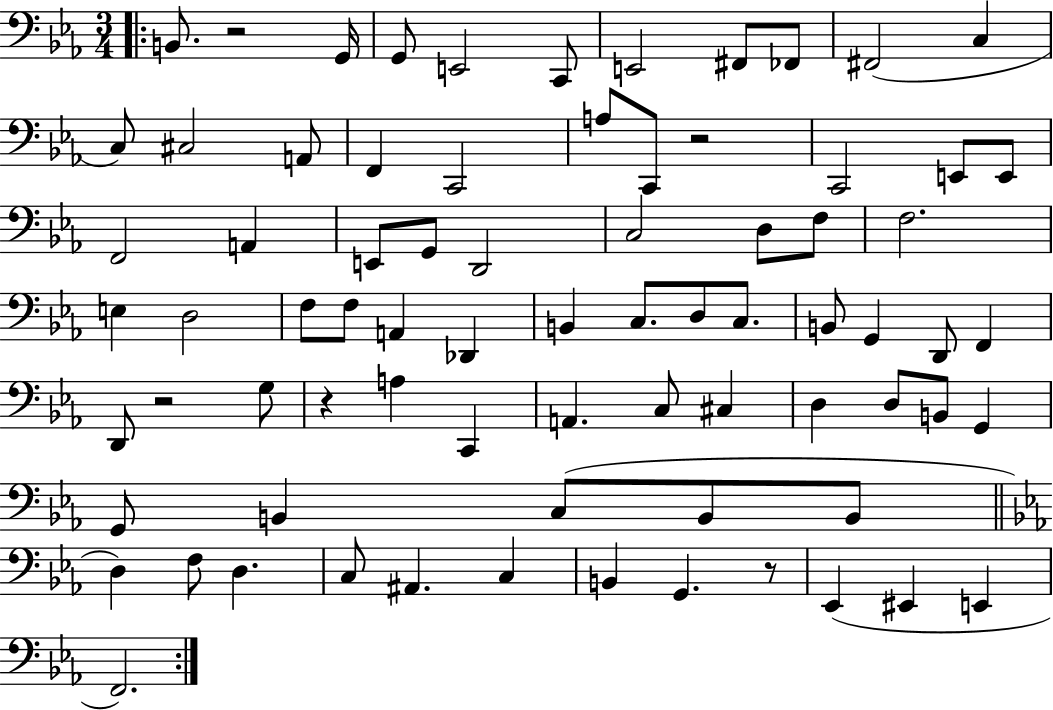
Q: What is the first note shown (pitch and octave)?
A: B2